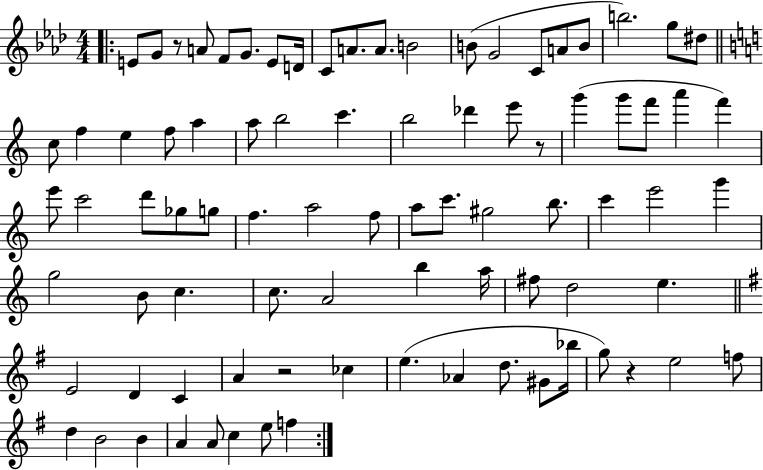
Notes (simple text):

E4/e G4/e R/e A4/e F4/e G4/e. E4/e D4/s C4/e A4/e. A4/e. B4/h B4/e G4/h C4/e A4/e B4/e B5/h. G5/e D#5/e C5/e F5/q E5/q F5/e A5/q A5/e B5/h C6/q. B5/h Db6/q E6/e R/e G6/q G6/e F6/e A6/q F6/q E6/e C6/h D6/e Gb5/e G5/e F5/q. A5/h F5/e A5/e C6/e. G#5/h B5/e. C6/q E6/h G6/q G5/h B4/e C5/q. C5/e. A4/h B5/q A5/s F#5/e D5/h E5/q. E4/h D4/q C4/q A4/q R/h Cb5/q E5/q. Ab4/q D5/e. G#4/e Bb5/s G5/e R/q E5/h F5/e D5/q B4/h B4/q A4/q A4/e C5/q E5/e F5/q